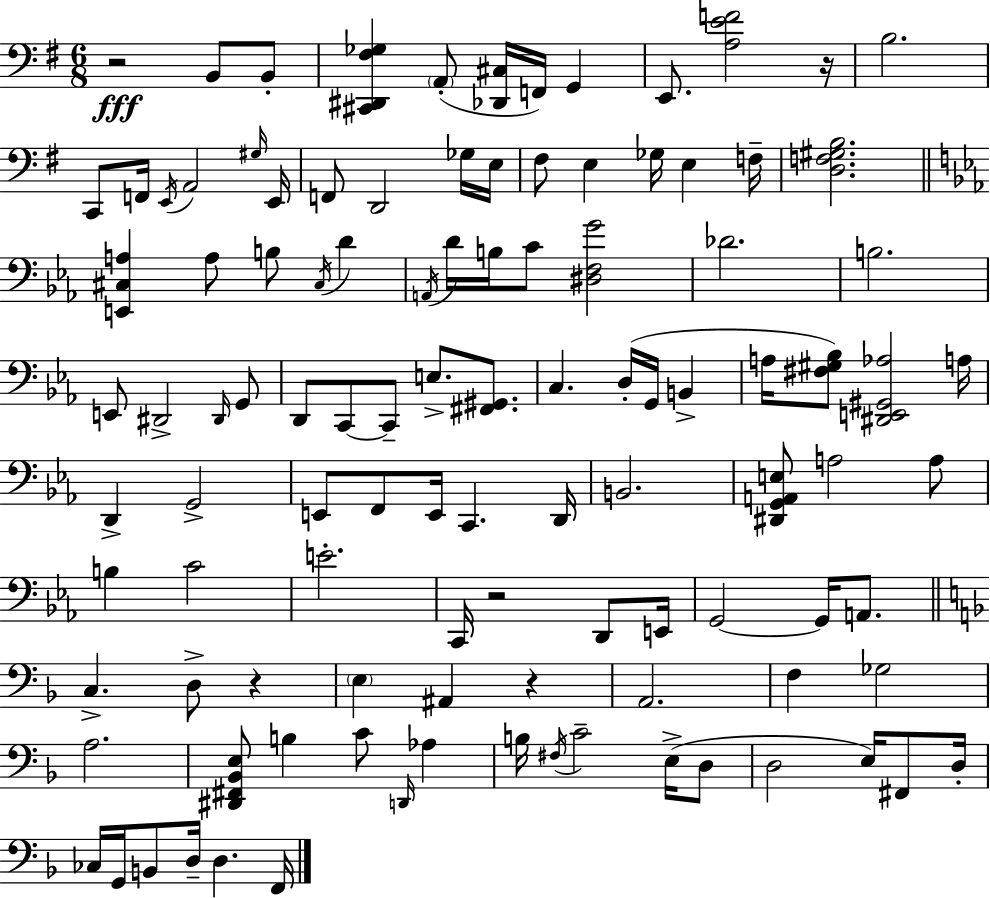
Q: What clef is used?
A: bass